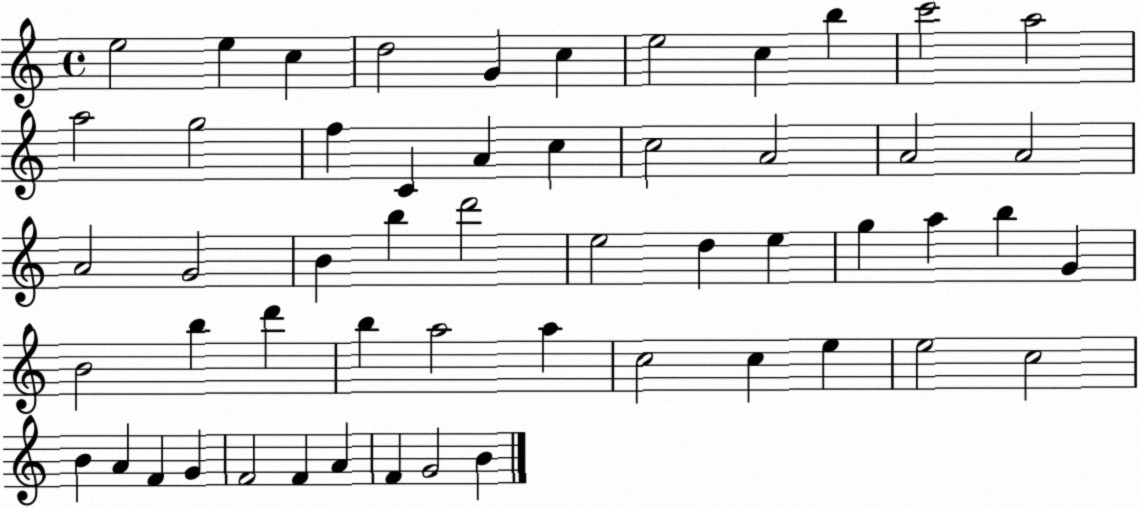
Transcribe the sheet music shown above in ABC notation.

X:1
T:
M:C
L:1/8
K:C
e4 e2 c2 | d4 G2 c2 | e4 c2 b2 | c'4 a4 |
a4 g4 | f2 C2 A2 c2 | c4 A4 | A4 A4 |
A4 G4 | B2 b2 d'4 | e4 d2 e2 | g2 a2 b2 G2 |
B4 b2 d'2 | b2 a4 a2 | c4 c2 e2 | e4 c4 |
B2 A2 F2 G2 | F4 F2 A2 | F2 G4 B2 |]